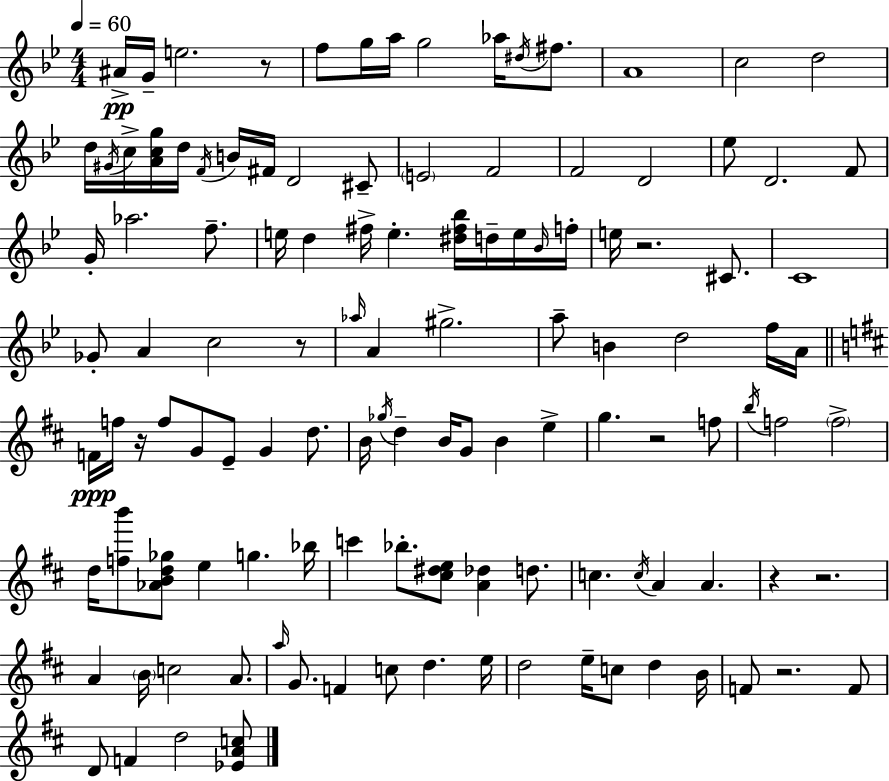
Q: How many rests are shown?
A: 8